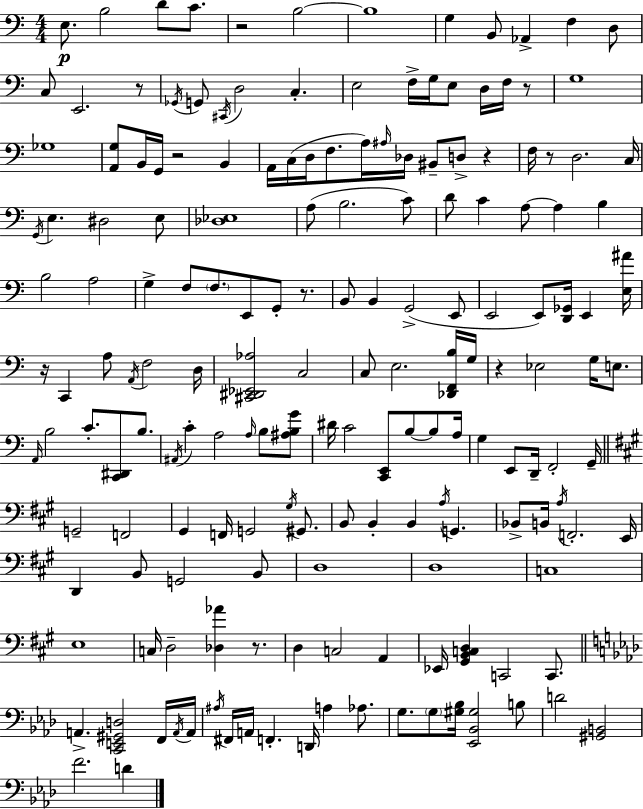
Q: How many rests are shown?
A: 10